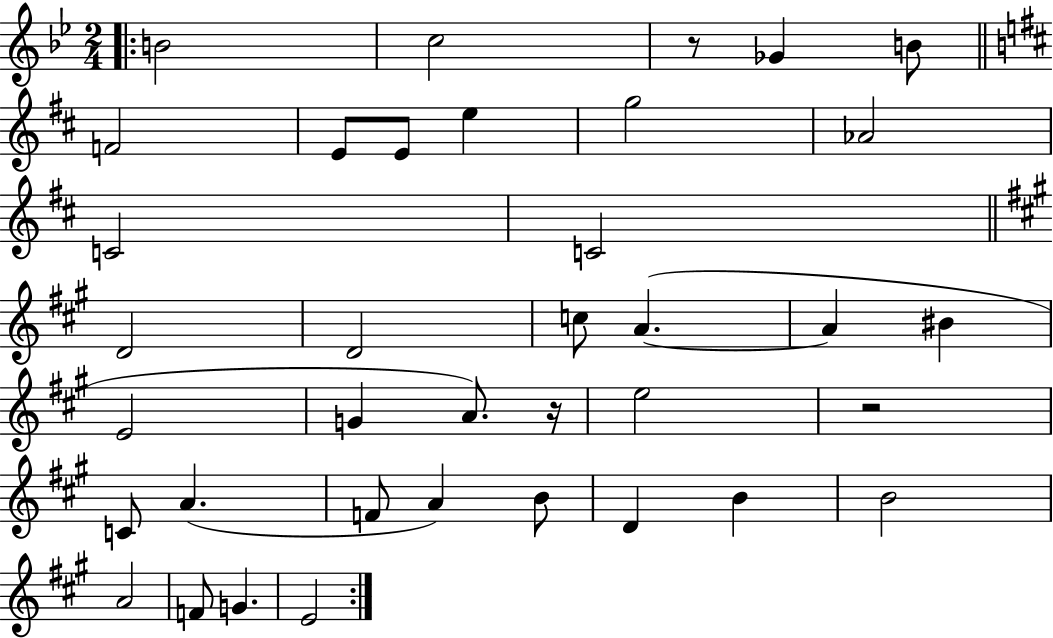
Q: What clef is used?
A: treble